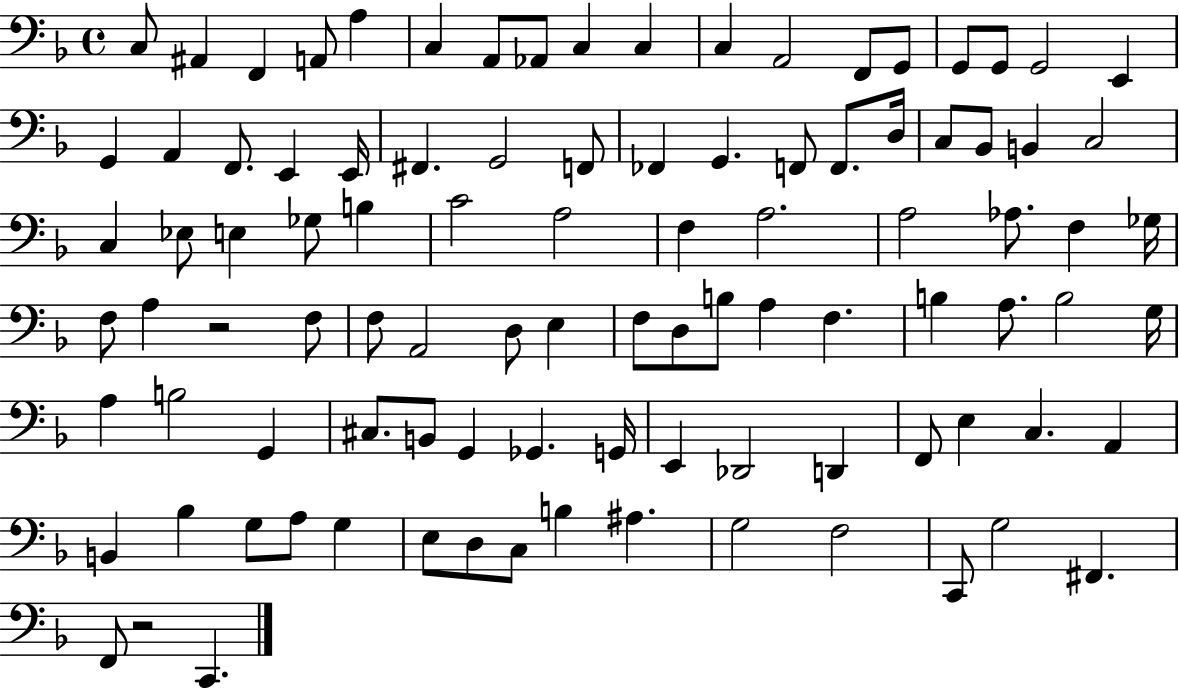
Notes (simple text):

C3/e A#2/q F2/q A2/e A3/q C3/q A2/e Ab2/e C3/q C3/q C3/q A2/h F2/e G2/e G2/e G2/e G2/h E2/q G2/q A2/q F2/e. E2/q E2/s F#2/q. G2/h F2/e Fb2/q G2/q. F2/e F2/e. D3/s C3/e Bb2/e B2/q C3/h C3/q Eb3/e E3/q Gb3/e B3/q C4/h A3/h F3/q A3/h. A3/h Ab3/e. F3/q Gb3/s F3/e A3/q R/h F3/e F3/e A2/h D3/e E3/q F3/e D3/e B3/e A3/q F3/q. B3/q A3/e. B3/h G3/s A3/q B3/h G2/q C#3/e. B2/e G2/q Gb2/q. G2/s E2/q Db2/h D2/q F2/e E3/q C3/q. A2/q B2/q Bb3/q G3/e A3/e G3/q E3/e D3/e C3/e B3/q A#3/q. G3/h F3/h C2/e G3/h F#2/q. F2/e R/h C2/q.